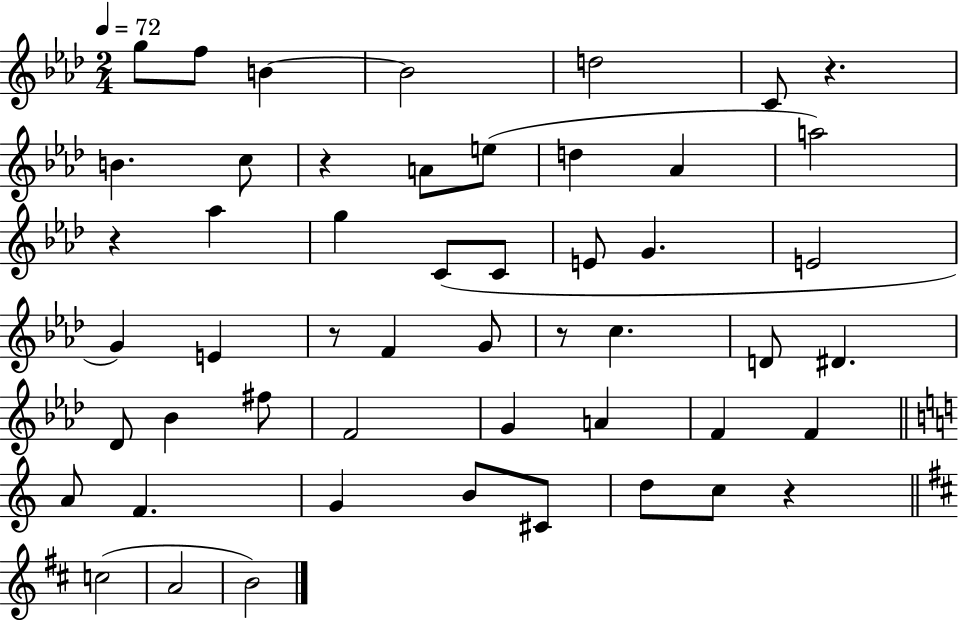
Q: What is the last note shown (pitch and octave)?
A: B4